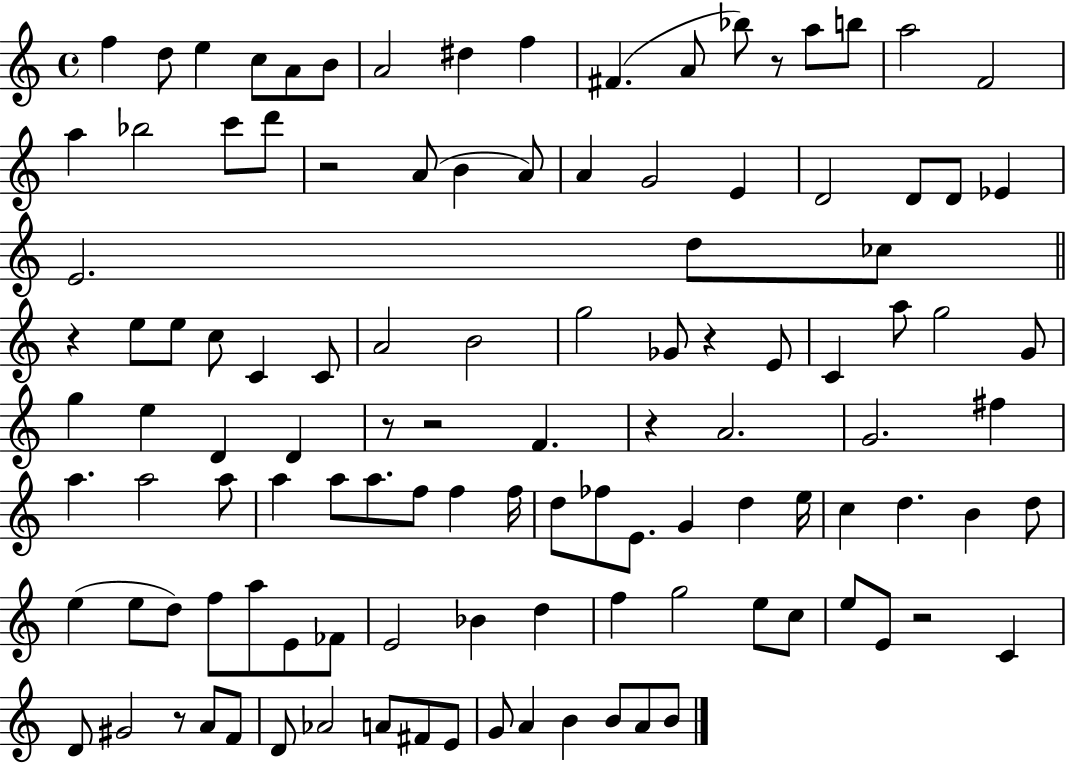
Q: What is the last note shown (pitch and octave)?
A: B4